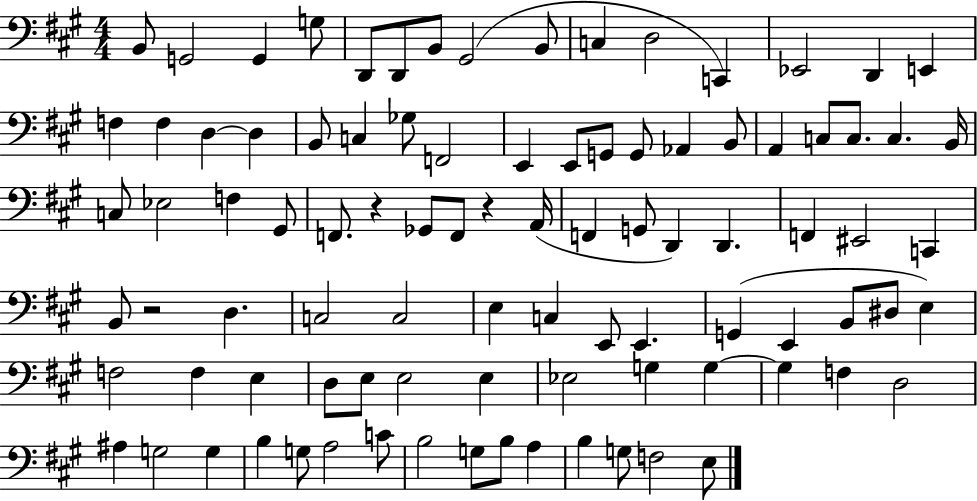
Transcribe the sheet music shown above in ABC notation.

X:1
T:
M:4/4
L:1/8
K:A clef=bass
B,, =G,,4 =G,,2 =G, | D,, D,, B,, (G,,4 B,, | =C,2 D,4 =C,,2) | _E,,4 D,,2 =E,,2 |
=F,2 =F,2 D,2- D,2 | B,, =C,2 _G, =F,,4 | E,,2 E,, =G,, =G,, _A,,2 B,, | A,,2 =C, =C,3/2 =C,3 B,,/2 |
=C, _E,4 =F,2 G,, | =F,,3/2 z2 _G,, =F,, z2 (A,,/2 | =F,,2 =G,, D,,2) D,,3 | =F,,2 ^E,,4 =C,,2 |
B,, z4 D,3 | =C,4 =C,4 | E,2 =C,2 E,, E,,3 | (=G,,2 E,,2 B,, ^D, E,2) |
=F,4 =F,2 E,2 | D, E, E,4 E,2 | _E,4 =G,2 =G,2- | =G,2 =F,2 D,4 |
^A,2 =G,4 =G,2 | B,2 =G, A,4 =C | B,4 =G, B, A,2 | B,2 =G, =F,4 E, |]